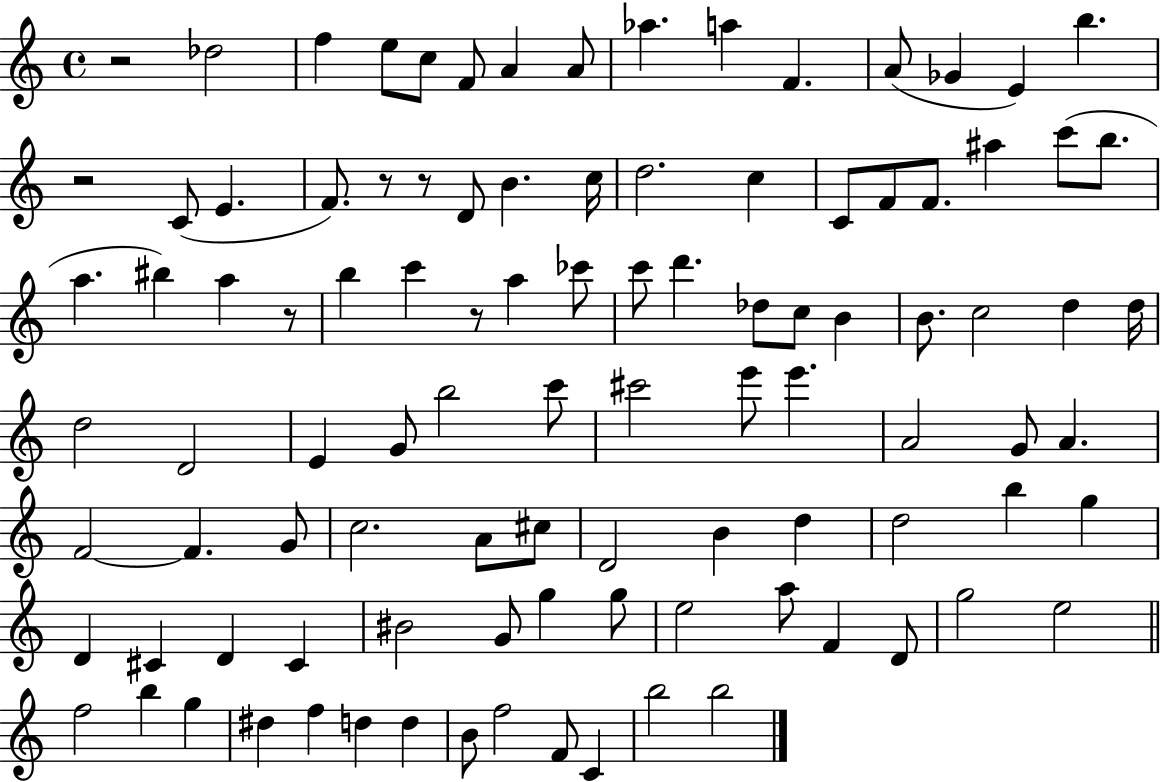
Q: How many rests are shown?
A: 6